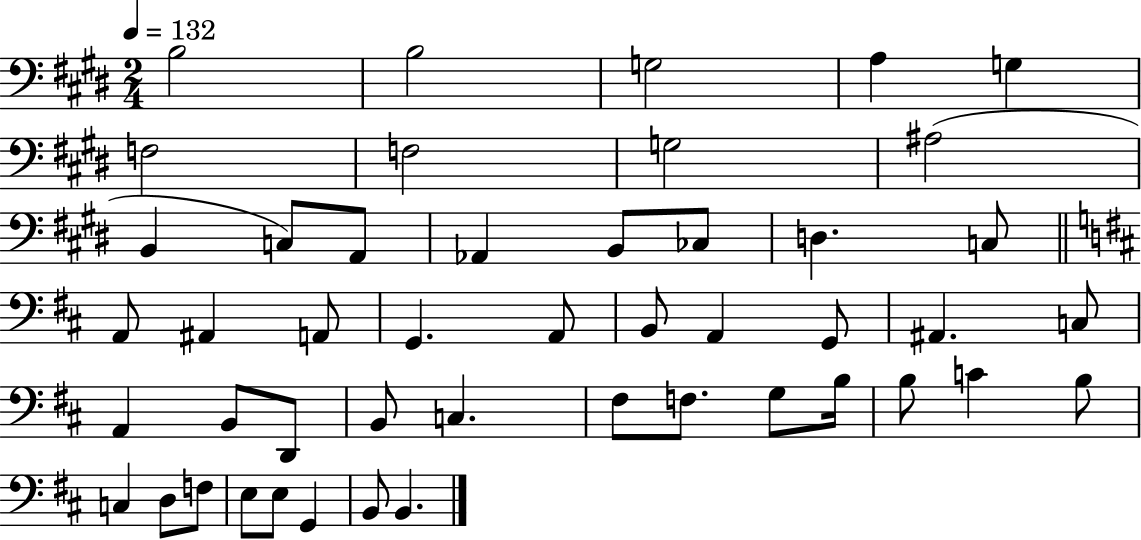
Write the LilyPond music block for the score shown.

{
  \clef bass
  \numericTimeSignature
  \time 2/4
  \key e \major
  \tempo 4 = 132
  b2 | b2 | g2 | a4 g4 | \break f2 | f2 | g2 | ais2( | \break b,4 c8) a,8 | aes,4 b,8 ces8 | d4. c8 | \bar "||" \break \key d \major a,8 ais,4 a,8 | g,4. a,8 | b,8 a,4 g,8 | ais,4. c8 | \break a,4 b,8 d,8 | b,8 c4. | fis8 f8. g8 b16 | b8 c'4 b8 | \break c4 d8 f8 | e8 e8 g,4 | b,8 b,4. | \bar "|."
}